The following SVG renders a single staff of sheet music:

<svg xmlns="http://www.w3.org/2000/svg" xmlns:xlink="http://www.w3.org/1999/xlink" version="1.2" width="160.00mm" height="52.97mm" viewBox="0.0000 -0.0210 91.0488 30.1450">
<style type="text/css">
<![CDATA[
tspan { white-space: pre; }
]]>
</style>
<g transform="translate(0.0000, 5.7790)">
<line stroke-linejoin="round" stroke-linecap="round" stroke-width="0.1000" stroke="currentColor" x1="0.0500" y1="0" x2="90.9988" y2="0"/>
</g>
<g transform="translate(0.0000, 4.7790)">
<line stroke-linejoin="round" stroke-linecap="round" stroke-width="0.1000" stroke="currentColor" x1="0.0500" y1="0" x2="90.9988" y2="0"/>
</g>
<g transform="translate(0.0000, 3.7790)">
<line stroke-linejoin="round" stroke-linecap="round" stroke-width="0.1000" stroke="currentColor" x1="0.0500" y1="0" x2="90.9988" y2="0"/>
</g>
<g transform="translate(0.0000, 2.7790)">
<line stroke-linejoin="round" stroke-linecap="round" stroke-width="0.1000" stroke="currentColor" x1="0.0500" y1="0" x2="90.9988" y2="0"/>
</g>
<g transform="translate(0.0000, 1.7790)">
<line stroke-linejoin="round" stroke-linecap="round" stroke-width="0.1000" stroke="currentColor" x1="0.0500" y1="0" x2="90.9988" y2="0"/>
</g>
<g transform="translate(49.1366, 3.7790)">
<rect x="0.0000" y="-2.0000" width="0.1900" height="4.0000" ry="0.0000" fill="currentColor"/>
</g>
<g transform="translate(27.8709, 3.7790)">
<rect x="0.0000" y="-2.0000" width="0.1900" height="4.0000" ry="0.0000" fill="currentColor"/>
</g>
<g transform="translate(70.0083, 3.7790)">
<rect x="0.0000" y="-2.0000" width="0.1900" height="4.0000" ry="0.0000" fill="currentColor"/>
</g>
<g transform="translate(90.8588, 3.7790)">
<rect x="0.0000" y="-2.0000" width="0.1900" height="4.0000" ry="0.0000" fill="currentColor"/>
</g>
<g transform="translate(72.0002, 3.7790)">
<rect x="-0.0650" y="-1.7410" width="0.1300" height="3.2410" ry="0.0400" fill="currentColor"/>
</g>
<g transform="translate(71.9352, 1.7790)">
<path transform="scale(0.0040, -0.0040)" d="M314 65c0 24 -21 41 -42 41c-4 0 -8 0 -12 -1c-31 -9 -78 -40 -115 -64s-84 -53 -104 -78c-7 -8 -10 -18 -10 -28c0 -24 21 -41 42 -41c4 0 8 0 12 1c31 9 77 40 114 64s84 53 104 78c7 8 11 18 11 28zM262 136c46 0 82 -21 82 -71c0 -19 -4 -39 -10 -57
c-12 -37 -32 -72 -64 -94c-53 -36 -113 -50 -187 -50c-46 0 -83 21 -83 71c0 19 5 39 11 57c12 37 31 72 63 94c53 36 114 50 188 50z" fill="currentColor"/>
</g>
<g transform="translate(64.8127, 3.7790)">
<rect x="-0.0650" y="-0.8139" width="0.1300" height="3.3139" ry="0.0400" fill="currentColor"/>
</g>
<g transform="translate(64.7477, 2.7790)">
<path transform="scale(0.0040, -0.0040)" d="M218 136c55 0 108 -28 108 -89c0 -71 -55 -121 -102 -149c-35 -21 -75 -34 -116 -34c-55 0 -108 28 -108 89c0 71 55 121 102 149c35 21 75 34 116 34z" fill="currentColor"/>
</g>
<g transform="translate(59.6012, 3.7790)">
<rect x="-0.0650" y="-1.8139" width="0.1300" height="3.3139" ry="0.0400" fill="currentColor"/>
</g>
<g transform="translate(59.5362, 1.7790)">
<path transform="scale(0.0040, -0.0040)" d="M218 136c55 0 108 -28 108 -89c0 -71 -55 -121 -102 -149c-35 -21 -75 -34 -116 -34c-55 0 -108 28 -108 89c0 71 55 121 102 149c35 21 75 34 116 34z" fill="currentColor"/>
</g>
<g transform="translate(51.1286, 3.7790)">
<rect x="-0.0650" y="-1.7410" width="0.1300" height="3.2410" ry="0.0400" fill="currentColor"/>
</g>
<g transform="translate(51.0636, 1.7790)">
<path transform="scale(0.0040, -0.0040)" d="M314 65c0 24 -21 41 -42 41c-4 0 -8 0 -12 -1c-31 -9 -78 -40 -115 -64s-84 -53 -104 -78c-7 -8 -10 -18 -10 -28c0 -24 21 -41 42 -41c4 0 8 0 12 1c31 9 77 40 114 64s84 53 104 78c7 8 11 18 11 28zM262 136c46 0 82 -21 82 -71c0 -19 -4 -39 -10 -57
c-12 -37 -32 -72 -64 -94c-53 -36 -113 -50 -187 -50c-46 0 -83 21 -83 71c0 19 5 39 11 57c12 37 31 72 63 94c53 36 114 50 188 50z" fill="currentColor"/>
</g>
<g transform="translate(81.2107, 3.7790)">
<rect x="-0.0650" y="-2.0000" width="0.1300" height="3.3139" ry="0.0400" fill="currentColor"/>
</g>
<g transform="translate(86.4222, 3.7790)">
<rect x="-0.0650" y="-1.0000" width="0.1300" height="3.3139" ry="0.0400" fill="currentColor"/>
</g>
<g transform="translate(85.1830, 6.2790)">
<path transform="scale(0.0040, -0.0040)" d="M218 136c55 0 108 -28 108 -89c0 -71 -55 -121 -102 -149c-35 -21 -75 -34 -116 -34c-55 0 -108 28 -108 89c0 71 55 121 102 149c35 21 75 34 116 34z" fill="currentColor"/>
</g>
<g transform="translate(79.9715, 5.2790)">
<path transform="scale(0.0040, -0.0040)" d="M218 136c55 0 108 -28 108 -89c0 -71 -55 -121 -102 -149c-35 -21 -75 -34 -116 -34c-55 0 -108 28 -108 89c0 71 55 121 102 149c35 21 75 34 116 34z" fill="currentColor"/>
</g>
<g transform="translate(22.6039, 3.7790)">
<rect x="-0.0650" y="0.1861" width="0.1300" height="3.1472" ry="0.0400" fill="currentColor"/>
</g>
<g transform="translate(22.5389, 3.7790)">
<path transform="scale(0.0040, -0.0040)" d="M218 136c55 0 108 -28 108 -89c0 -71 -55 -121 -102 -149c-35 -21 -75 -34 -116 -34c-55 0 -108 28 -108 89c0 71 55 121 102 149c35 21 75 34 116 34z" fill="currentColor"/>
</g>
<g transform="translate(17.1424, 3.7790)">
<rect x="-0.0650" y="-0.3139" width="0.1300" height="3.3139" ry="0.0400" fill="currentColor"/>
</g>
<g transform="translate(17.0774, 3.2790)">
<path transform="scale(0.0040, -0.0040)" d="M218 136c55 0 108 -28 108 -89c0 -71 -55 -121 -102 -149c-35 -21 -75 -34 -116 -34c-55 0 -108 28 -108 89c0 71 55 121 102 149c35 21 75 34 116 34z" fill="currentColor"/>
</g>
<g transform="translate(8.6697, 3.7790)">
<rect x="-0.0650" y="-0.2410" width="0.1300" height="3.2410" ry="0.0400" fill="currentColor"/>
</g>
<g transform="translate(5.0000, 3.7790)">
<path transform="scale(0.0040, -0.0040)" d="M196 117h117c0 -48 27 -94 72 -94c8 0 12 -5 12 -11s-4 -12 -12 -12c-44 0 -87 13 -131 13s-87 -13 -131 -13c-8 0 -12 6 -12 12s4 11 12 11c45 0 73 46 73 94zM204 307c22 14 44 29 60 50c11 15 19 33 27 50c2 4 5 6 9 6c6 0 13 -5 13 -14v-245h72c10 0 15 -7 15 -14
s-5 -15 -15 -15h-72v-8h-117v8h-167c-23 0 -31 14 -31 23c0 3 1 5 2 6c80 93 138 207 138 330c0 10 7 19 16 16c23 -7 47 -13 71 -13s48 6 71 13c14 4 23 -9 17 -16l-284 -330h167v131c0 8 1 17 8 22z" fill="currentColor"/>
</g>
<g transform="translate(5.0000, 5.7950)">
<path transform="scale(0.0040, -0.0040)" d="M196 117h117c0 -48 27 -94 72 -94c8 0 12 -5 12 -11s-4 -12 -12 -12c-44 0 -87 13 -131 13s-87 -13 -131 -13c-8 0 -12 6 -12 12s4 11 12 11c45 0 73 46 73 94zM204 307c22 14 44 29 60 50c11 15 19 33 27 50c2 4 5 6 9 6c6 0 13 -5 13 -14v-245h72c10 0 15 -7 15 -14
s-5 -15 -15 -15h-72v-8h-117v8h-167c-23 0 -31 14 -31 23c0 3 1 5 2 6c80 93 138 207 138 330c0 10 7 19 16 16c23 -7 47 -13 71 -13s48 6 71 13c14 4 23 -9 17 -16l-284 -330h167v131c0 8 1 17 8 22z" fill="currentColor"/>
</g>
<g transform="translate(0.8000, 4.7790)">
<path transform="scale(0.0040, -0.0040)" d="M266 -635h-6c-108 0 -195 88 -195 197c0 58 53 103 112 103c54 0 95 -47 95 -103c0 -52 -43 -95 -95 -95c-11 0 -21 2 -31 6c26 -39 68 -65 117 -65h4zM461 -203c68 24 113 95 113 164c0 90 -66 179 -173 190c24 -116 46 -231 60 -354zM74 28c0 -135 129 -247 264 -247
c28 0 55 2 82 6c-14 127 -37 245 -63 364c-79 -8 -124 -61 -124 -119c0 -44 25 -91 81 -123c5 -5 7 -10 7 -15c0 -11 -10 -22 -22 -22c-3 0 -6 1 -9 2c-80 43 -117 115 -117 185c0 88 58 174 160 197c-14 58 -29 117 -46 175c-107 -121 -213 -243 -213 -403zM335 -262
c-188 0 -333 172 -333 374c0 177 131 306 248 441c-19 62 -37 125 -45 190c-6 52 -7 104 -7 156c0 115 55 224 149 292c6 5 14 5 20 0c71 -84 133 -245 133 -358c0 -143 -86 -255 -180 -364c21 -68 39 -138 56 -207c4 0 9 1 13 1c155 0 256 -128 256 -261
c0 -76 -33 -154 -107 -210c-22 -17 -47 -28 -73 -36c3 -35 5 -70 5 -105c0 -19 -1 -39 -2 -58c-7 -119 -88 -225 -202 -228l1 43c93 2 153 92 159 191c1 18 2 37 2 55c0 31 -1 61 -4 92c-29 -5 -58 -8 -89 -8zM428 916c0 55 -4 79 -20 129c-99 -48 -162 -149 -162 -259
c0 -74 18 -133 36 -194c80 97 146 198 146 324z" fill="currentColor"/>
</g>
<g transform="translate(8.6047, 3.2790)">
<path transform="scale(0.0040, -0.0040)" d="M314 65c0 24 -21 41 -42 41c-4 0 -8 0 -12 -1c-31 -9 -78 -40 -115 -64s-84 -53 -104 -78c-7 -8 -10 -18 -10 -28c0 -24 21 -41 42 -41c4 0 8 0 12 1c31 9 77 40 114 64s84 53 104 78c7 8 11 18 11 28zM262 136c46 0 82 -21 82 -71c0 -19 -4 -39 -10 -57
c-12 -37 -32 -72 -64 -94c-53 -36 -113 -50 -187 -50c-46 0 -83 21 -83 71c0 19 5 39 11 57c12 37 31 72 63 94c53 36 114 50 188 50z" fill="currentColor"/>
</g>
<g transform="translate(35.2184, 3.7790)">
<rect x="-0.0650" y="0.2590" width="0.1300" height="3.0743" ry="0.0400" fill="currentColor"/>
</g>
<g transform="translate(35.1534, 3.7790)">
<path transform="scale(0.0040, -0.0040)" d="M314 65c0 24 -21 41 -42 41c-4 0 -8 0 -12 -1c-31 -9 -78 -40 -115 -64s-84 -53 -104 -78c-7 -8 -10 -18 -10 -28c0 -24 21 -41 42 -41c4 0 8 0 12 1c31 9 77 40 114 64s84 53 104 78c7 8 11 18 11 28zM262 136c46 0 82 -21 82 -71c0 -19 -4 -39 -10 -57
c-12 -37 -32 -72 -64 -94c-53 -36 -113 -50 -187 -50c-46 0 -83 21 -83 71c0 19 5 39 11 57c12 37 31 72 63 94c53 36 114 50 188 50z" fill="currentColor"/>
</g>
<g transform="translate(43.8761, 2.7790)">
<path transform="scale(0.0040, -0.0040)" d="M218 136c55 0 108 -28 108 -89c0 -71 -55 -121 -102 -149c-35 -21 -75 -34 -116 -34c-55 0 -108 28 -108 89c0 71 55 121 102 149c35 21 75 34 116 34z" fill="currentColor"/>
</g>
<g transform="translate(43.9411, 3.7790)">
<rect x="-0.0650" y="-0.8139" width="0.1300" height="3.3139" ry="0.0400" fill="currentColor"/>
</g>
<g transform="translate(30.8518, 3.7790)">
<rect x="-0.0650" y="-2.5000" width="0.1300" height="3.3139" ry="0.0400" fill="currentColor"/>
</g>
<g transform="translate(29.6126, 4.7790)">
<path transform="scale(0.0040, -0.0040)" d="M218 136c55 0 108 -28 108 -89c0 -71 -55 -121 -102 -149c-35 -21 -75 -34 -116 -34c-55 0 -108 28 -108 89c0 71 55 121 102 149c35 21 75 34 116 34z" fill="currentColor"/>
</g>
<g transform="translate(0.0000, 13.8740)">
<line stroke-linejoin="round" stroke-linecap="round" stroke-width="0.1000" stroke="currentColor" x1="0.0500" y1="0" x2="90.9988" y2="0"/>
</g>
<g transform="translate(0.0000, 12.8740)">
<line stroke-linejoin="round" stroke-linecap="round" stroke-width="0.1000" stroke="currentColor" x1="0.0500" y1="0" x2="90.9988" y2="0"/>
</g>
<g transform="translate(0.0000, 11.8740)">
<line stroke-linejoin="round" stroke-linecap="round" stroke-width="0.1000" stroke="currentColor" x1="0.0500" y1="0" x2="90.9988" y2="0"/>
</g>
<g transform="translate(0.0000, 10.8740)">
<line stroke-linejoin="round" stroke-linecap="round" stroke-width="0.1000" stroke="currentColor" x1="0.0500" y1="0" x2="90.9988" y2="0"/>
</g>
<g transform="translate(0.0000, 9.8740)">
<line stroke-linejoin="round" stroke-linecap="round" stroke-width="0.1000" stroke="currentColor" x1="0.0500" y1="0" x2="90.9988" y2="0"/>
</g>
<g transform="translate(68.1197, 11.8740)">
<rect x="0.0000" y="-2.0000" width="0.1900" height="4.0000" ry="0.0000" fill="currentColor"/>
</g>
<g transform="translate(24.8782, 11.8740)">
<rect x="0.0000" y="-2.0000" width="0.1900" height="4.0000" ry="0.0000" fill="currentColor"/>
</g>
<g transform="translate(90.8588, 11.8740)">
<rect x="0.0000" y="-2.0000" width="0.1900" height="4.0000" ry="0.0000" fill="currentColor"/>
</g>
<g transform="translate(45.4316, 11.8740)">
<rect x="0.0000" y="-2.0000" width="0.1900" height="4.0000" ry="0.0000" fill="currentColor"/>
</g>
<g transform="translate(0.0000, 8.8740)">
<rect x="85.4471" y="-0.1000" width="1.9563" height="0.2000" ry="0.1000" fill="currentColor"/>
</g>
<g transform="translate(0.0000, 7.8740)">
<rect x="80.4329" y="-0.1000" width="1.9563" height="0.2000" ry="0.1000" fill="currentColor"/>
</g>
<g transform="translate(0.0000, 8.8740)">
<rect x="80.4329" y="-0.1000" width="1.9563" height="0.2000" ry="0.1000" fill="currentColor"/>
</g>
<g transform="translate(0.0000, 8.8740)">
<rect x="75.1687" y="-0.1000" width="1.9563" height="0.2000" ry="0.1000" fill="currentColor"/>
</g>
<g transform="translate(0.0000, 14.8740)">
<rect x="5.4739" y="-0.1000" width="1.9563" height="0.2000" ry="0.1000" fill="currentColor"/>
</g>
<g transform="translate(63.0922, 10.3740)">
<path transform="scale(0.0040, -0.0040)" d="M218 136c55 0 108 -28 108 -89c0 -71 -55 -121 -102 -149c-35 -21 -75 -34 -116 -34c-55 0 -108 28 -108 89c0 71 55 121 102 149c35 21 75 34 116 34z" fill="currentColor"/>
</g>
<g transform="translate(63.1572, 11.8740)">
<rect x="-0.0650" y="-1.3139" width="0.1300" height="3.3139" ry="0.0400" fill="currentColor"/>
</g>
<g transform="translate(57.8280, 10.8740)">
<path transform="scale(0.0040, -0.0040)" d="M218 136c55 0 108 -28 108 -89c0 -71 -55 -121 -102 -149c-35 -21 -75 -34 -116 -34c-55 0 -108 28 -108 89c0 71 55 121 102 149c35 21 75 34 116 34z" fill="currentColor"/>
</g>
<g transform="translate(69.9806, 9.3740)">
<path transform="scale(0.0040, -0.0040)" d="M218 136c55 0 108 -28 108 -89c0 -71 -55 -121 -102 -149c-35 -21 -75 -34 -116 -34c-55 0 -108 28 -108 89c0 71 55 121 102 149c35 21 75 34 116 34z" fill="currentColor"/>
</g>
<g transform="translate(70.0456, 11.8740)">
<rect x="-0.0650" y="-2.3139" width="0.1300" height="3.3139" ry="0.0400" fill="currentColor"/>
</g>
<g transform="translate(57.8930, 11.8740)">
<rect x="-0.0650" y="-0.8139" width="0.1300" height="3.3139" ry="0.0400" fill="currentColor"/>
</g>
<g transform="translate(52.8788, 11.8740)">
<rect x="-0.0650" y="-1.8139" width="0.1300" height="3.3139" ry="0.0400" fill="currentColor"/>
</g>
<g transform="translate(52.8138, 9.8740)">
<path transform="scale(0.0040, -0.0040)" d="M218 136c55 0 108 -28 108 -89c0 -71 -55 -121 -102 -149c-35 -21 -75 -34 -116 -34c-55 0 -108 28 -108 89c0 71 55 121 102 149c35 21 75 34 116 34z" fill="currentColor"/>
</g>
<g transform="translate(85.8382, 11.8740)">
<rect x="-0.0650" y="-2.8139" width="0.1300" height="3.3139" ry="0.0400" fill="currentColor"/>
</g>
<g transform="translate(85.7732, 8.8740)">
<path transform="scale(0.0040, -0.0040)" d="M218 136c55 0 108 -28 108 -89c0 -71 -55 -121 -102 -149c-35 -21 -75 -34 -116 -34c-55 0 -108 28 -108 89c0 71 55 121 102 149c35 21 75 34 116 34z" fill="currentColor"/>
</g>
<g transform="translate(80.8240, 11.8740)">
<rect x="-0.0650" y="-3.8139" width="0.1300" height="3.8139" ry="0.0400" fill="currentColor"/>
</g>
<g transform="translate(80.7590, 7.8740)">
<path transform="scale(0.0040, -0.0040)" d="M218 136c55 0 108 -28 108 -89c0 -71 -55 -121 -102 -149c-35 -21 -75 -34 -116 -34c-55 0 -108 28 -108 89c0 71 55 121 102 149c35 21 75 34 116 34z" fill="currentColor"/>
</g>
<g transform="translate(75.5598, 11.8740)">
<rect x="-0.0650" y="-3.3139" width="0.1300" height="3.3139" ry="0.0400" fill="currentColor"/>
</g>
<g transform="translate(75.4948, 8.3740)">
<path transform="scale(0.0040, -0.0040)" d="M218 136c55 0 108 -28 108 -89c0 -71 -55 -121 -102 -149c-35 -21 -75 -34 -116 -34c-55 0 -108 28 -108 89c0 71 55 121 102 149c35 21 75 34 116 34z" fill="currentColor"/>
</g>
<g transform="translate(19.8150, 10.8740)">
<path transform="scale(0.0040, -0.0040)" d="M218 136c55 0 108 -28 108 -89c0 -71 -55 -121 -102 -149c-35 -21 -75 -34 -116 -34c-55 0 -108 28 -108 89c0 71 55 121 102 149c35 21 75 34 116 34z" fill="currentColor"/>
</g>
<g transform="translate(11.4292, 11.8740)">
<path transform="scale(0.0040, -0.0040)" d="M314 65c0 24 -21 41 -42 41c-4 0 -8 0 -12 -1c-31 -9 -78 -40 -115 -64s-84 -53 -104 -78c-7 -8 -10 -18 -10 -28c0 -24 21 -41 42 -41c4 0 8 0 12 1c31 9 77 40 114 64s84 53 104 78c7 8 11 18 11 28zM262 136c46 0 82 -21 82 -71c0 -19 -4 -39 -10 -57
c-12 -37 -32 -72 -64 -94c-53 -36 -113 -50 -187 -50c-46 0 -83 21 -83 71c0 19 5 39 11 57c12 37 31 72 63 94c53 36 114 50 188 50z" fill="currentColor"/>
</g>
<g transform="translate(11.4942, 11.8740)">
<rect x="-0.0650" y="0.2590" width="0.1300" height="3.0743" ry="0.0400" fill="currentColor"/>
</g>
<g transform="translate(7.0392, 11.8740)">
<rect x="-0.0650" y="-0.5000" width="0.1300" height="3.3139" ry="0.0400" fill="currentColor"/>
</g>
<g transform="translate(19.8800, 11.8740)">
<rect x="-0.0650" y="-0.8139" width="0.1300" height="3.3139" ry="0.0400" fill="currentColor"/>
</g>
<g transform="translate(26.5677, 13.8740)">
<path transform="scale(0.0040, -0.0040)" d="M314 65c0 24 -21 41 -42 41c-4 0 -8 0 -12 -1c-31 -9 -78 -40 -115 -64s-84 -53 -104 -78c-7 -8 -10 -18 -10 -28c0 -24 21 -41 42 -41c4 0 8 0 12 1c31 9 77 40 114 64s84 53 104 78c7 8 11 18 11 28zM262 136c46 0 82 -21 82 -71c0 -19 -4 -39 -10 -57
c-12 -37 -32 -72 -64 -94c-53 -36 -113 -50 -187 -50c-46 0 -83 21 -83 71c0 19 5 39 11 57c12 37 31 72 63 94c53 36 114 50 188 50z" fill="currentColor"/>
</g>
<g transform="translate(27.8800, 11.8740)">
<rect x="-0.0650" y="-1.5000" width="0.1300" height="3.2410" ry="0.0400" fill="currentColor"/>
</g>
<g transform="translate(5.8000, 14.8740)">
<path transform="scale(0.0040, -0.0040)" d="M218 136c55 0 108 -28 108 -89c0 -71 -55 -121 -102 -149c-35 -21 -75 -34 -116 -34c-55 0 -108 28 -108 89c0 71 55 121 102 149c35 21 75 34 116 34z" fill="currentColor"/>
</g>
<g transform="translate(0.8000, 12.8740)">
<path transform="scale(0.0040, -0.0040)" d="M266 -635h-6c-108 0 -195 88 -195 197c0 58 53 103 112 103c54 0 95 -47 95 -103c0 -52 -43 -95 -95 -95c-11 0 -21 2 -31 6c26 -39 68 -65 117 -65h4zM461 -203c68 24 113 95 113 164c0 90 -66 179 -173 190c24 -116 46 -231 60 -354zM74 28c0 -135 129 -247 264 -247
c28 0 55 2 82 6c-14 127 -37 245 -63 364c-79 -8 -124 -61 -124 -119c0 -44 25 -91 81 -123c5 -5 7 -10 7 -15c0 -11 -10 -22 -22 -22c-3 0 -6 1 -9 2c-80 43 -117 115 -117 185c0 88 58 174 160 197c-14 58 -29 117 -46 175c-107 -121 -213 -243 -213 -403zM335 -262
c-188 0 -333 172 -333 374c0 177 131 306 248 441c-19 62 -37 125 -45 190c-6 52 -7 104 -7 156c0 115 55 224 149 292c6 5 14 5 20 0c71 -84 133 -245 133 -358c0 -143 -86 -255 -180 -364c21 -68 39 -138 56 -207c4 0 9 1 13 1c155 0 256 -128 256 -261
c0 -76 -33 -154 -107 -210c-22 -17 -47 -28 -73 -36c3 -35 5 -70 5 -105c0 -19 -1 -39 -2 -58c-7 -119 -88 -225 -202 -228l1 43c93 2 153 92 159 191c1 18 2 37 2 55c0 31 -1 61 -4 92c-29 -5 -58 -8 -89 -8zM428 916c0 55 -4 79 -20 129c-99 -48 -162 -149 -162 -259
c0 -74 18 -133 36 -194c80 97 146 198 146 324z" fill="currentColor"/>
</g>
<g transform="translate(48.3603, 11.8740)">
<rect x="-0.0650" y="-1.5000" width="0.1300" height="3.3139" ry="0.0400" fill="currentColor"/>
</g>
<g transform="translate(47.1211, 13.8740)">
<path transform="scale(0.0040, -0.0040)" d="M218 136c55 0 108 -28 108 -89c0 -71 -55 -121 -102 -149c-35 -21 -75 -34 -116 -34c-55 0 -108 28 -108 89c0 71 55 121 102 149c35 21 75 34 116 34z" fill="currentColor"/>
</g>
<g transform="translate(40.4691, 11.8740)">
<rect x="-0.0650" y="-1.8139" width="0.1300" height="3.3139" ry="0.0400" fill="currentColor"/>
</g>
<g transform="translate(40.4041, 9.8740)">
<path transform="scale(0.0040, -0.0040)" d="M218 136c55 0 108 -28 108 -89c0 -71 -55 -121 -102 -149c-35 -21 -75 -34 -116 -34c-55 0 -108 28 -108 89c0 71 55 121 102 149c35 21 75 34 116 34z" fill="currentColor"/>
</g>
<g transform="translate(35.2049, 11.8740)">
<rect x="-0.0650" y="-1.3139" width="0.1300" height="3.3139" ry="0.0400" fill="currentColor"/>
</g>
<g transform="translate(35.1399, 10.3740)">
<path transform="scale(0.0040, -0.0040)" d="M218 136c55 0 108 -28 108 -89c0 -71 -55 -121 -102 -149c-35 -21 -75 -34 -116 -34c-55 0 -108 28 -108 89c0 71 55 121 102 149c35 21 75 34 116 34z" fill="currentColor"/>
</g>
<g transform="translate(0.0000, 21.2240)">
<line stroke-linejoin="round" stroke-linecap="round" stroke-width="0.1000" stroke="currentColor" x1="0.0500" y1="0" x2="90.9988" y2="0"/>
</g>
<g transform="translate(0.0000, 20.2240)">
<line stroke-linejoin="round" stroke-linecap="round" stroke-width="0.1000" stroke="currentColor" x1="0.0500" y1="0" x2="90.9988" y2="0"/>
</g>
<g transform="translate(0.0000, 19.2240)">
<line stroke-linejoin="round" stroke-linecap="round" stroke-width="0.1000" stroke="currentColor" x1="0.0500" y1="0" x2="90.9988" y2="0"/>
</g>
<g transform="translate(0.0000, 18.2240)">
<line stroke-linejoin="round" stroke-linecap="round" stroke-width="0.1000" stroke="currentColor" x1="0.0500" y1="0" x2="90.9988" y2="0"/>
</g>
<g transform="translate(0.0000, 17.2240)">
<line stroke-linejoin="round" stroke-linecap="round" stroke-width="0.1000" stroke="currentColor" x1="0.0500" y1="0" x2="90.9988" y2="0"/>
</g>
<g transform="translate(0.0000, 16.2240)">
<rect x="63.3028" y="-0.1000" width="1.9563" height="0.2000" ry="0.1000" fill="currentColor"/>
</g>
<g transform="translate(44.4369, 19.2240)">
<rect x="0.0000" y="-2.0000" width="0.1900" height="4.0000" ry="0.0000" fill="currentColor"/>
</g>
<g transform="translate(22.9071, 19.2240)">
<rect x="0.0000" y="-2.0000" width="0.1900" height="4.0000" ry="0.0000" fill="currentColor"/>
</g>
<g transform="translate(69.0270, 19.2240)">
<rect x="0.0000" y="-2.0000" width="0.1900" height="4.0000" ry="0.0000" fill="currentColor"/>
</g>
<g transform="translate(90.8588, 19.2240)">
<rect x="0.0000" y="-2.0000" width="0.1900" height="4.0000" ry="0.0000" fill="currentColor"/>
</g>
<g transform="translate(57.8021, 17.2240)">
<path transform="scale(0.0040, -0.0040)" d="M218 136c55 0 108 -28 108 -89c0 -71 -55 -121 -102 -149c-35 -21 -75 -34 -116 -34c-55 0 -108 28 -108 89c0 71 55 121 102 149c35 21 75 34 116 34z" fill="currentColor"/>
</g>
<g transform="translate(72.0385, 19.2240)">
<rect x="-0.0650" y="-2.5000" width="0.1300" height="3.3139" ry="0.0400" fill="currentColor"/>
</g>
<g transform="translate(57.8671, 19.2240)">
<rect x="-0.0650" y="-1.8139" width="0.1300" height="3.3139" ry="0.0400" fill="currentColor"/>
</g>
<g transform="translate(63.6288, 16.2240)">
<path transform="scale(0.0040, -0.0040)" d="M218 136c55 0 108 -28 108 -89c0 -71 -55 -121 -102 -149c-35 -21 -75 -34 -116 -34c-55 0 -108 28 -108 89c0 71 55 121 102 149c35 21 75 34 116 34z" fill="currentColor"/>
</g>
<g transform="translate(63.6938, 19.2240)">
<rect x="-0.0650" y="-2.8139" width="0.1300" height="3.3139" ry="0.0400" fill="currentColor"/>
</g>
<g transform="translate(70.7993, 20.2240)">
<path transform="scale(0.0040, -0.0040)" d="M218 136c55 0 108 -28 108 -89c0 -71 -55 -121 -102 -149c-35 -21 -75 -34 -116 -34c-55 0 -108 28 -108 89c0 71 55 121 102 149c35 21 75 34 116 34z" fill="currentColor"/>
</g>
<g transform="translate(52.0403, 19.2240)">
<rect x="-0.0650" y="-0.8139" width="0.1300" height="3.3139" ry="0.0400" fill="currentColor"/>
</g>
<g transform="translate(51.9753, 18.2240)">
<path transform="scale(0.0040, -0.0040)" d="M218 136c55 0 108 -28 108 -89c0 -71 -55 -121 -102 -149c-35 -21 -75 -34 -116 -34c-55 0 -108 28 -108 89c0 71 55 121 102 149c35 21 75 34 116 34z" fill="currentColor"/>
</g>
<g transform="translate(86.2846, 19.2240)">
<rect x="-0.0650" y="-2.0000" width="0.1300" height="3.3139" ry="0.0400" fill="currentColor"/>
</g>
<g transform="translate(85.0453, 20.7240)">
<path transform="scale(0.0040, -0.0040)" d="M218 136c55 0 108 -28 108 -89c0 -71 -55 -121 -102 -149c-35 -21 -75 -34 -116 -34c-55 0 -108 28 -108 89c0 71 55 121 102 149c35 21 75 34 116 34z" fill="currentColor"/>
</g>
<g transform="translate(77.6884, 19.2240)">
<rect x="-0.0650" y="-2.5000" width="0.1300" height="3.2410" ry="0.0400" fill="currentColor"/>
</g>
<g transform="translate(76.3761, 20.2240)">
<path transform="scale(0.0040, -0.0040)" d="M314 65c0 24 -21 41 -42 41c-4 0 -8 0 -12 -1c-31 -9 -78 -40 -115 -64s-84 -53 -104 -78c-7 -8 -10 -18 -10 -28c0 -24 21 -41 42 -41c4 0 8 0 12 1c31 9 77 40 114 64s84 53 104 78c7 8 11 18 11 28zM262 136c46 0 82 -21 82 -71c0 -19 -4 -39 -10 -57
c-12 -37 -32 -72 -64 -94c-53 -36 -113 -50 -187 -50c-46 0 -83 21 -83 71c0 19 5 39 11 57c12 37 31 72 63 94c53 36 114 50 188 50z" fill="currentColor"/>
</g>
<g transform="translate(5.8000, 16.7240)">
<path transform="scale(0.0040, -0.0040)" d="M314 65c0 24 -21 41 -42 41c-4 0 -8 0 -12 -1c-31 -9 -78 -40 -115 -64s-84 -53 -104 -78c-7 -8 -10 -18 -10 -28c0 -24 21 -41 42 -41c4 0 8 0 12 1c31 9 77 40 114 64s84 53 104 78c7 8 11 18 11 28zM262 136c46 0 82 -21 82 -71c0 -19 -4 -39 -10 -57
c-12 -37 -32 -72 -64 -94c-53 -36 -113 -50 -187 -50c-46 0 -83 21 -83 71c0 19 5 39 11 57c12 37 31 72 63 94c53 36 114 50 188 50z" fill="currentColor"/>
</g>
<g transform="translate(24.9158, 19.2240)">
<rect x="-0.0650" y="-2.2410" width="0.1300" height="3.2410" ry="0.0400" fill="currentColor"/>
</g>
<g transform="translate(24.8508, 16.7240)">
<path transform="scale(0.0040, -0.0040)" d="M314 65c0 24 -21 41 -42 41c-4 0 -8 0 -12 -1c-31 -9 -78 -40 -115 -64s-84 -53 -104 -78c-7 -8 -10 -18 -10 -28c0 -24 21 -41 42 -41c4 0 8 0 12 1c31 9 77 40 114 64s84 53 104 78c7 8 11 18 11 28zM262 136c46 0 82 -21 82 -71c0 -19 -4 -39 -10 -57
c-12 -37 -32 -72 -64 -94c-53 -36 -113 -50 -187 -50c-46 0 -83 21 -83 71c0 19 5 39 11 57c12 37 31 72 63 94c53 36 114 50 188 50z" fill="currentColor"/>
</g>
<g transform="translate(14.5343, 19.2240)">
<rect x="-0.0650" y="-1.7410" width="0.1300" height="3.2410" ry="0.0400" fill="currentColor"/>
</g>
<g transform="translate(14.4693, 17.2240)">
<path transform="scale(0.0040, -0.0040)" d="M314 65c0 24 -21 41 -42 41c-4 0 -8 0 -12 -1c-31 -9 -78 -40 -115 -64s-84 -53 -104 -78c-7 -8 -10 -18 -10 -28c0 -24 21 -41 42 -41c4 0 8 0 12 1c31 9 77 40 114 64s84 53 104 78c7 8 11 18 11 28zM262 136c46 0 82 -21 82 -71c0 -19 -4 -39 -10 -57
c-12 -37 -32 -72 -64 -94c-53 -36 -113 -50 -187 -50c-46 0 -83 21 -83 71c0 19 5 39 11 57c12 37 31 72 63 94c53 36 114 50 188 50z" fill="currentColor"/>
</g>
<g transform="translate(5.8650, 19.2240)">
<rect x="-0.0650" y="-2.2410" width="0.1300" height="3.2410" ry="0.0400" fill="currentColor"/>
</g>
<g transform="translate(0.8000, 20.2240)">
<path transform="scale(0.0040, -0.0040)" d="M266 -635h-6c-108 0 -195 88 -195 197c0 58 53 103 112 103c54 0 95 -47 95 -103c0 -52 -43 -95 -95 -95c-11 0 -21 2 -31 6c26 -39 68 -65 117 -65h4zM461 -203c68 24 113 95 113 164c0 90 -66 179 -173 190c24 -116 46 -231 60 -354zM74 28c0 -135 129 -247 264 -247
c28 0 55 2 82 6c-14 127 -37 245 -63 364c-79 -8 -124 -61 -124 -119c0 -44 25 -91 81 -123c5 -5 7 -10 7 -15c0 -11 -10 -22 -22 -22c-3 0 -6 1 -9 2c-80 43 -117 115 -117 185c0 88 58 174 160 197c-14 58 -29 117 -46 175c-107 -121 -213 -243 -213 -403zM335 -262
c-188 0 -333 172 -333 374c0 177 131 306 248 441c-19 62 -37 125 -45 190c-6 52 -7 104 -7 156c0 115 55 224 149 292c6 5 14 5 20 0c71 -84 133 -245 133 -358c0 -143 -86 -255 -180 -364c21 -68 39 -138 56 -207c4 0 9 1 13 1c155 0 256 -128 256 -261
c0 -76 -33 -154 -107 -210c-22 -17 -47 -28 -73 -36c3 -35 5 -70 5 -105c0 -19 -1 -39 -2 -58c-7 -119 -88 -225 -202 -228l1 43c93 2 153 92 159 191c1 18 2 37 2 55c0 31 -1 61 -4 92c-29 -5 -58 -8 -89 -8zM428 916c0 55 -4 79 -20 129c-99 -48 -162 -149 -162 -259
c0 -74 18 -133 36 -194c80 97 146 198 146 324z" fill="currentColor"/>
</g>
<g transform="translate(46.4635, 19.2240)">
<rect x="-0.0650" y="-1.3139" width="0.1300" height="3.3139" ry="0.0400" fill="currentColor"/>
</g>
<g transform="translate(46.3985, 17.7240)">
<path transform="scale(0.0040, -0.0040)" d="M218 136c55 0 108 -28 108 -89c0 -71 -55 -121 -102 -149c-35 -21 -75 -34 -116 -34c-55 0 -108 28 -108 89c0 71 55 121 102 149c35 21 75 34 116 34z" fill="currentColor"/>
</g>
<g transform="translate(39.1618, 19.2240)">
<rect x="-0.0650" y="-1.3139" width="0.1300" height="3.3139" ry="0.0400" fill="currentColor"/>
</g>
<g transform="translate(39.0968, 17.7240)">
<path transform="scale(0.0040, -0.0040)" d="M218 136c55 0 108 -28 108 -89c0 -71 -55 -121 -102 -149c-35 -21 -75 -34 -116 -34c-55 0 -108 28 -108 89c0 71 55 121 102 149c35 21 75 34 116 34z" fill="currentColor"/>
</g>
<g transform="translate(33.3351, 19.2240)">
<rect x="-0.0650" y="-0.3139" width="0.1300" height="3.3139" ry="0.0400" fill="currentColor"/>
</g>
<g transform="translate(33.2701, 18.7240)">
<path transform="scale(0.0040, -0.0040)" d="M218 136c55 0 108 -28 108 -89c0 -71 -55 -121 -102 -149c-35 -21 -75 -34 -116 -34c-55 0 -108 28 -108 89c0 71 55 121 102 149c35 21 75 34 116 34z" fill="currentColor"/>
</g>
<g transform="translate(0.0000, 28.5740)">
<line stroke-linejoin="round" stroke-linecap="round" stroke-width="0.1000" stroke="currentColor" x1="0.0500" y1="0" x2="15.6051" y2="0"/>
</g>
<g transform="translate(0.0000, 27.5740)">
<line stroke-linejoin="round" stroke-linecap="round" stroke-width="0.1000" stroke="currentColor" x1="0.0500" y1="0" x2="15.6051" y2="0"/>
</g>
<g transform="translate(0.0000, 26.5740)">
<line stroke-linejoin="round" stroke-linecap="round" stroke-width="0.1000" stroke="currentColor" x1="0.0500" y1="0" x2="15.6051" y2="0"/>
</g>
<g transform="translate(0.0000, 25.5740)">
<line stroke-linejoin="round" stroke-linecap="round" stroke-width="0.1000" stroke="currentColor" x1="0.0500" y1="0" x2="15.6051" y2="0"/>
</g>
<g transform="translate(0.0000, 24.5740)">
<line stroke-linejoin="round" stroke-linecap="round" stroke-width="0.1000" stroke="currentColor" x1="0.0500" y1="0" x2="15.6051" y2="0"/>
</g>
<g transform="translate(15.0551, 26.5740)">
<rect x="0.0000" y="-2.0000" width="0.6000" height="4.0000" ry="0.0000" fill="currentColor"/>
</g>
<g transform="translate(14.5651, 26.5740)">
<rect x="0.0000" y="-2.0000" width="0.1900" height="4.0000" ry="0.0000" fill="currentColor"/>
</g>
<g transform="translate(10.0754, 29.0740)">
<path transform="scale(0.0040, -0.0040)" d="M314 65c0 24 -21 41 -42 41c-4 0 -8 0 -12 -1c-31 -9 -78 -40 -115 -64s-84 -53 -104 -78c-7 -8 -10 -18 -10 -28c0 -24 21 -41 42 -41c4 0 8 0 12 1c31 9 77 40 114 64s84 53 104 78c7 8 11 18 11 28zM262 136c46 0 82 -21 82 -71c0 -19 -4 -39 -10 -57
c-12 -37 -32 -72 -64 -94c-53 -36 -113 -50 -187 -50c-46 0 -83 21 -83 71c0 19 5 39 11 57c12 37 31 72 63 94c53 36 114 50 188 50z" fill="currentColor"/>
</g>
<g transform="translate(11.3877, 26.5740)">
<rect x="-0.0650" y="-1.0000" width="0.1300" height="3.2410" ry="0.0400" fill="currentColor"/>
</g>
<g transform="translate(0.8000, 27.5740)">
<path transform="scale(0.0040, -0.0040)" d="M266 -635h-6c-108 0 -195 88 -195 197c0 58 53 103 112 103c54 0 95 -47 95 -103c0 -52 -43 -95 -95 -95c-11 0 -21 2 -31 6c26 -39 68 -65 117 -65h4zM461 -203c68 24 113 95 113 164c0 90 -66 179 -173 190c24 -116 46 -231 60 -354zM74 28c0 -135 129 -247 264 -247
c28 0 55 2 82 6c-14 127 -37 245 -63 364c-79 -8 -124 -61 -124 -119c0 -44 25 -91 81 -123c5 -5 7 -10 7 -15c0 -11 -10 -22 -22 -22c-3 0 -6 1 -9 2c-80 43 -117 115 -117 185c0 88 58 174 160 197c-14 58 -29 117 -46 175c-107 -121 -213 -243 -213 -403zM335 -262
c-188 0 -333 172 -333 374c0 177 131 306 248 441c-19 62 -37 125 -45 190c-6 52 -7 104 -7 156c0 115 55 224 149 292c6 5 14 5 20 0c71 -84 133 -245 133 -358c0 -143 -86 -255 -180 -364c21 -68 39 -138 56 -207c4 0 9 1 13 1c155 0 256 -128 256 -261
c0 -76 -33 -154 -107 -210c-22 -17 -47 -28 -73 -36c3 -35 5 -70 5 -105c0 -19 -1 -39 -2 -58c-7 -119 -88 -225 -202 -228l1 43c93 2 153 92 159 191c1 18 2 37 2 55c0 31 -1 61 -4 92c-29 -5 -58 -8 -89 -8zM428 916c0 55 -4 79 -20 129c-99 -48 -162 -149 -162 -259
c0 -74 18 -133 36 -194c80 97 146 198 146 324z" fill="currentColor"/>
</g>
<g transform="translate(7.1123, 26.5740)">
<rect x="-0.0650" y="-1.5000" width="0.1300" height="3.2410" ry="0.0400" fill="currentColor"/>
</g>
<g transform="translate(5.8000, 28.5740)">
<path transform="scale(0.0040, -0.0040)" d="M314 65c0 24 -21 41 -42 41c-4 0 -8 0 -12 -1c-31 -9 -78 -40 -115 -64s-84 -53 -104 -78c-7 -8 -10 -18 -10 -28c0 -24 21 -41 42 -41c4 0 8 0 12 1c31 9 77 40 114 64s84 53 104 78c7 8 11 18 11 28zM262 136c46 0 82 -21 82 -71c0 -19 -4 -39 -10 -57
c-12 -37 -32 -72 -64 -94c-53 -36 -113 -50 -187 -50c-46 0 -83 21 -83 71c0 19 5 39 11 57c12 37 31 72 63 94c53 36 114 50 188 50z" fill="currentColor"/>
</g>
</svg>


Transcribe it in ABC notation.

X:1
T:
M:4/4
L:1/8
K:C
c4 c2 B2 | G2 B4 d2 | f4 f2 d2 | f4 F2 D2 |
C2 B4 d2 | E4 e2 f2 | E2 f2 d2 e2 | g2 b2 c'2 a2 |
g4 f4 | g4 c2 e2 | e2 d2 f2 a2 | G2 G4 F2 |
E4 D4 |]